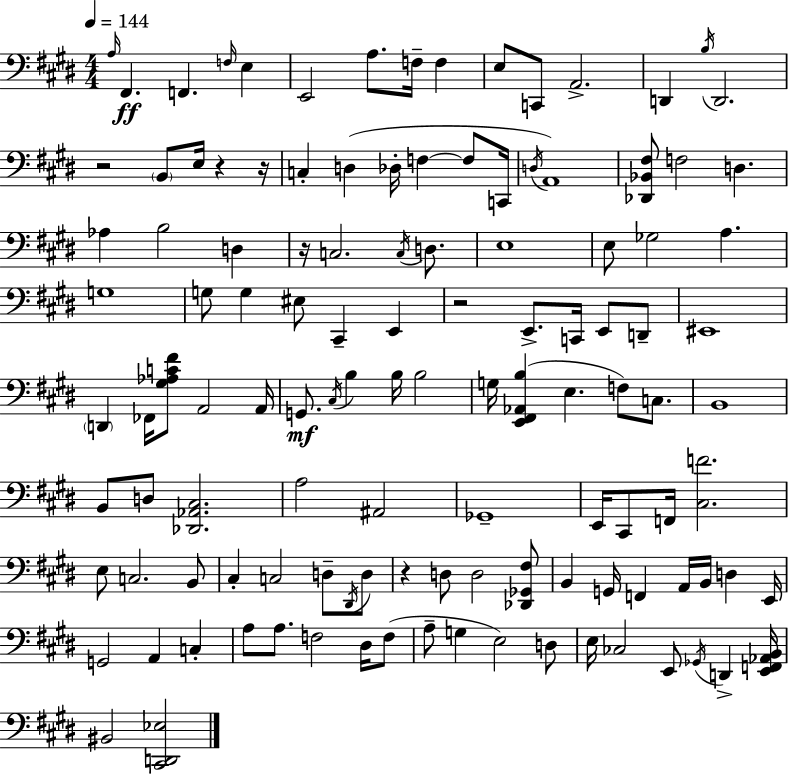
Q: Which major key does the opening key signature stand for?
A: E major